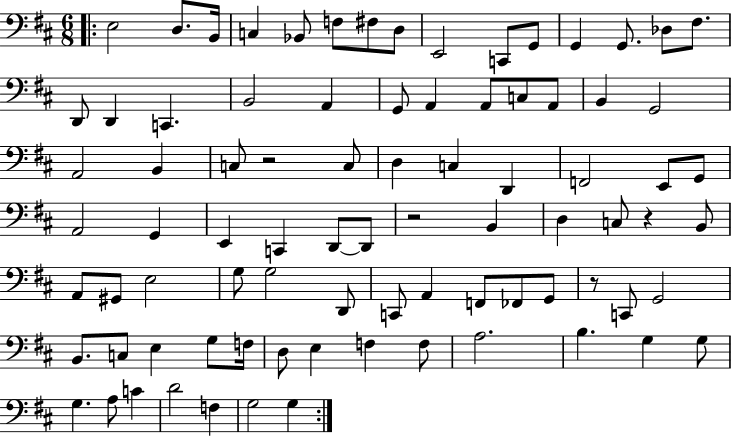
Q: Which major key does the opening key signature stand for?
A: D major